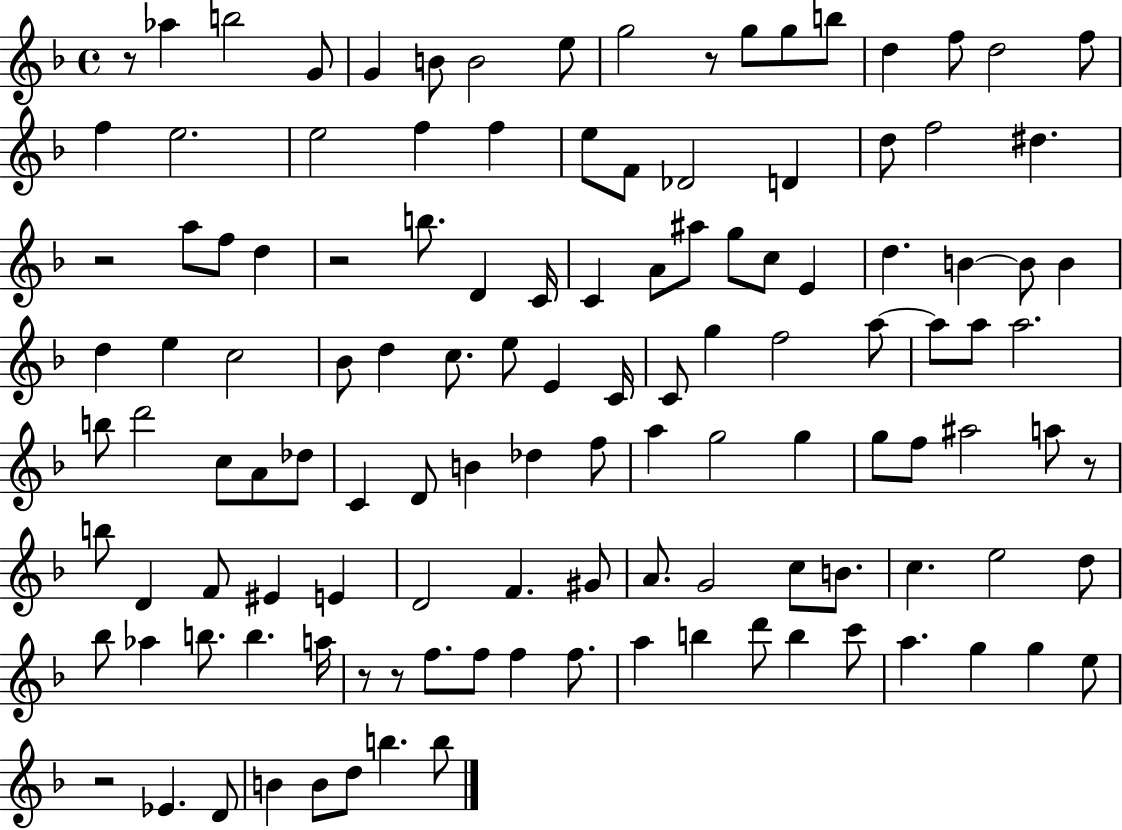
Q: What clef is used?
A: treble